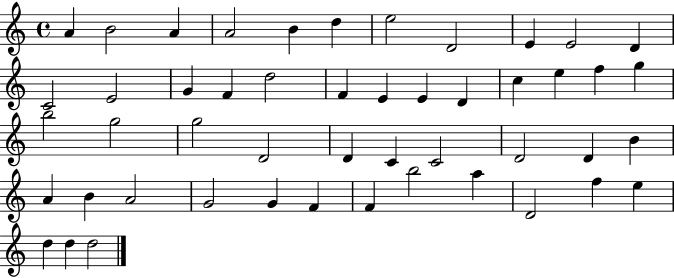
X:1
T:
M:C
L:1/8
K:C
A2 B4 A2 | A4 B2 d2 | e4 D4 | E2 E4 D2 |
C4 E4 | G2 F2 d4 | F2 E2 E2 D2 | c2 e2 f2 g2 |
b4 g4 | g4 D4 | D2 C2 C4 | D4 D2 B2 |
A2 B2 A4 | G4 G2 F2 | F2 b4 a2 | D4 f2 e2 |
d2 d2 d4 |]